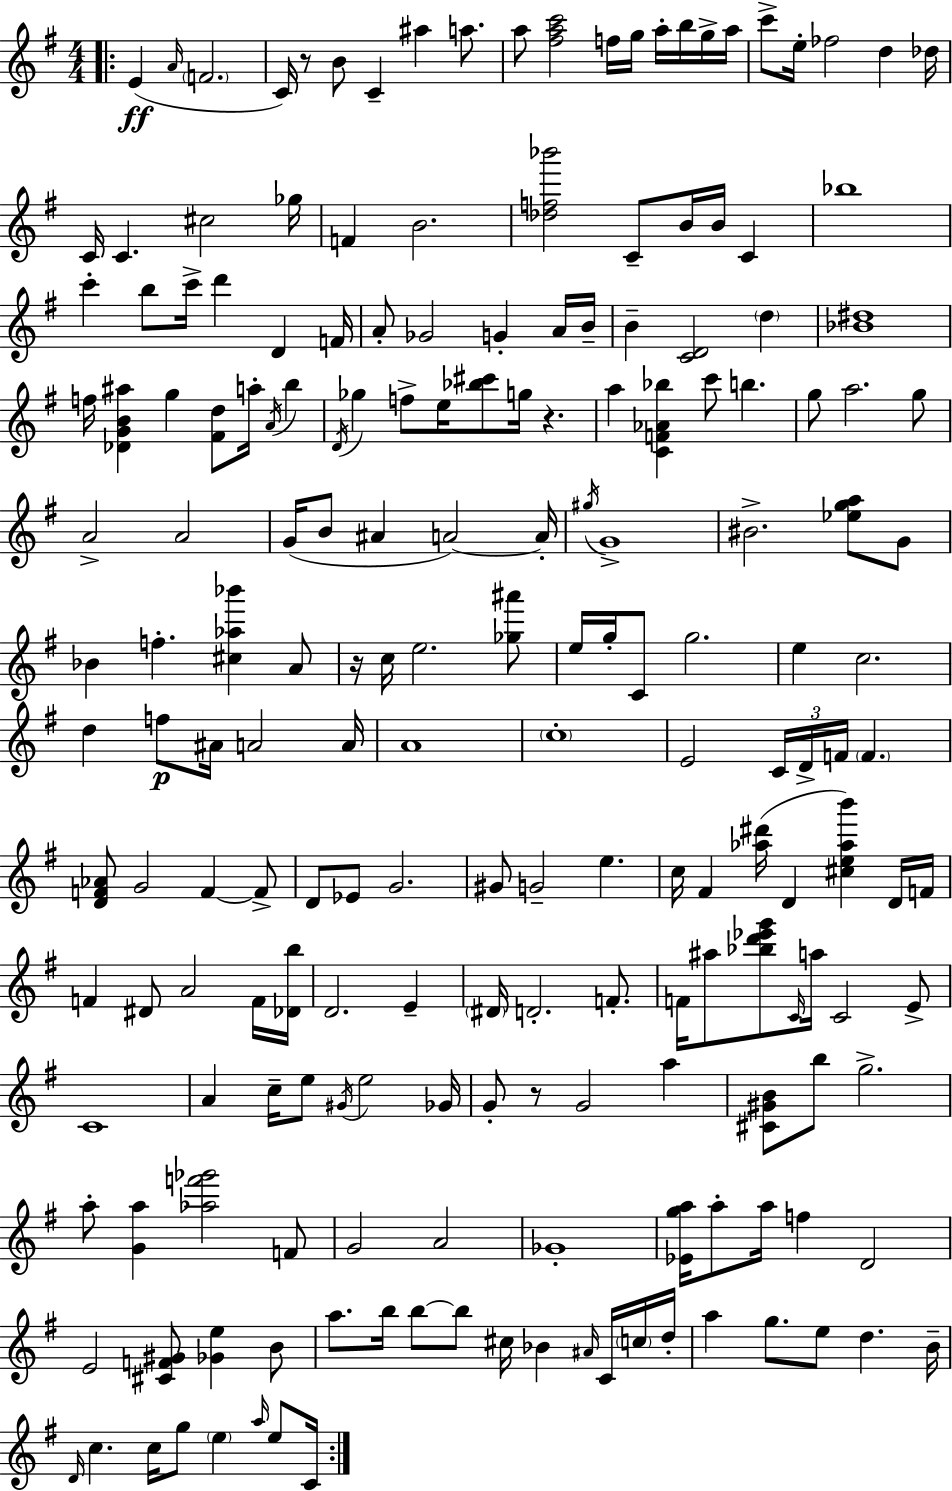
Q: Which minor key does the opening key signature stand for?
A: E minor